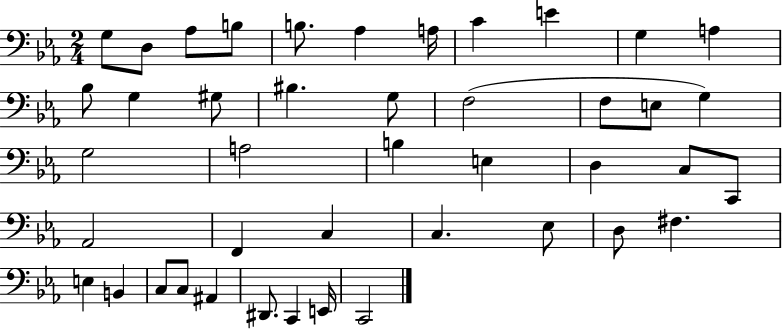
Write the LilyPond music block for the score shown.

{
  \clef bass
  \numericTimeSignature
  \time 2/4
  \key ees \major
  g8 d8 aes8 b8 | b8. aes4 a16 | c'4 e'4 | g4 a4 | \break bes8 g4 gis8 | bis4. g8 | f2( | f8 e8 g4) | \break g2 | a2 | b4 e4 | d4 c8 c,8 | \break aes,2 | f,4 c4 | c4. ees8 | d8 fis4. | \break e4 b,4 | c8 c8 ais,4 | dis,8. c,4 e,16 | c,2 | \break \bar "|."
}